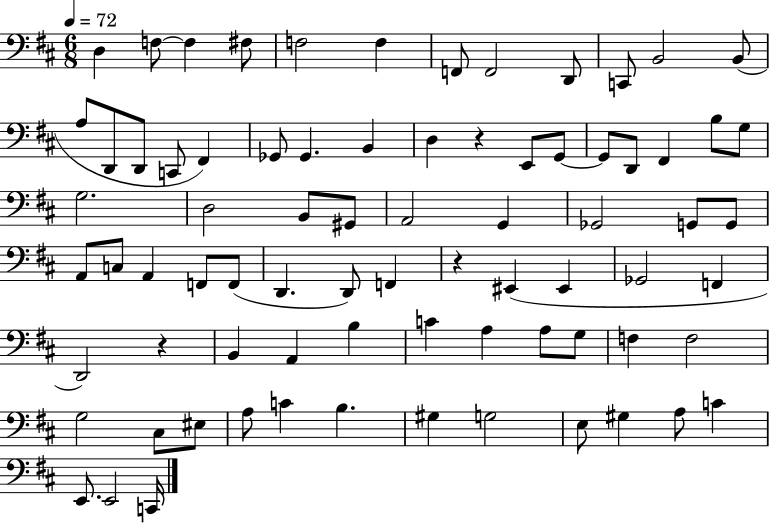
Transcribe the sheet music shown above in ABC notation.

X:1
T:
M:6/8
L:1/8
Q:1/4=72
K:D clef=bass
D,2 =F,- =F,2 ^F, | =F,4 =F,2 | =F,, =F,,4 D,, | =C,, B,,4 (B,, |
A, D,, D,, =C,, F,,2) | _G,, _G,,3 B,,2 | D,2 z2 E,, G,,- | G,, D,, F,,2 B, G, |
G,6 | D,4 B,, ^G,, | A,,4 G,,2 | _G,,4 =G,, =G,, |
A,, =C, A,,2 =F,, (=F,, | D,,3 D,,) =F,,2 | z2 (^E,,2 ^E,,2 | _G,,4 =F,,2 |
D,,4) z2 | B,,2 A,,2 B,2 | =C2 A,2 A, G, | =F,2 =F,4 |
G,4 C, ^E, | A, =C2 B,3 | ^G,2 =G,4 | E, ^G,2 A, =C2 |
E,,3/2 E,,4 =C,,/2 |]